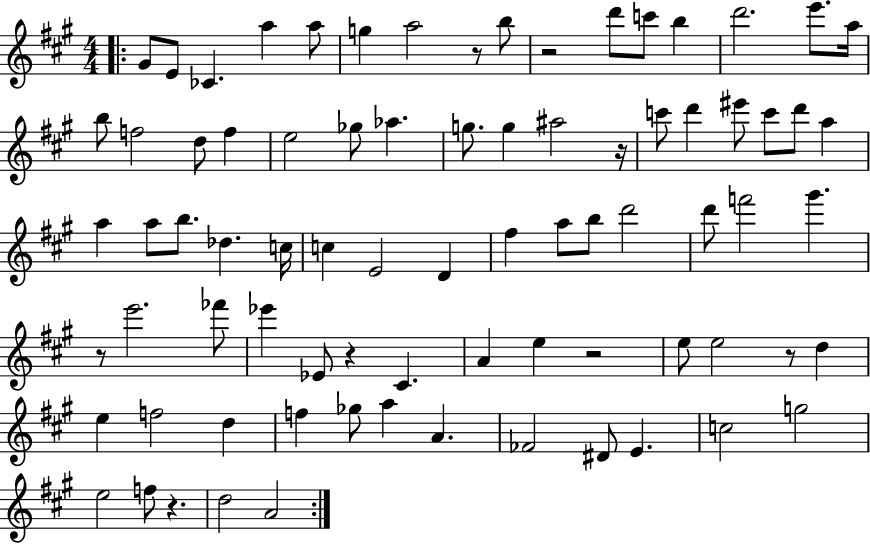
{
  \clef treble
  \numericTimeSignature
  \time 4/4
  \key a \major
  \repeat volta 2 { \bar ".|:" gis'8 e'8 ces'4. a''4 a''8 | g''4 a''2 r8 b''8 | r2 d'''8 c'''8 b''4 | d'''2. e'''8. a''16 | \break b''8 f''2 d''8 f''4 | e''2 ges''8 aes''4. | g''8. g''4 ais''2 r16 | c'''8 d'''4 eis'''8 c'''8 d'''8 a''4 | \break a''4 a''8 b''8. des''4. c''16 | c''4 e'2 d'4 | fis''4 a''8 b''8 d'''2 | d'''8 f'''2 gis'''4. | \break r8 e'''2. fes'''8 | ees'''4 ees'8 r4 cis'4. | a'4 e''4 r2 | e''8 e''2 r8 d''4 | \break e''4 f''2 d''4 | f''4 ges''8 a''4 a'4. | fes'2 dis'8 e'4. | c''2 g''2 | \break e''2 f''8 r4. | d''2 a'2 | }
}